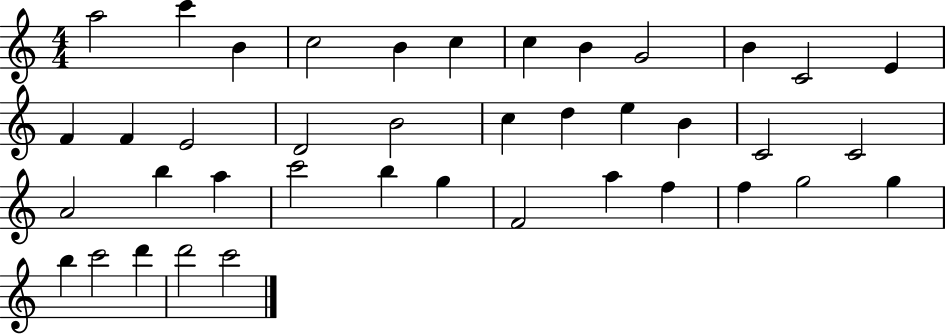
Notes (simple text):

A5/h C6/q B4/q C5/h B4/q C5/q C5/q B4/q G4/h B4/q C4/h E4/q F4/q F4/q E4/h D4/h B4/h C5/q D5/q E5/q B4/q C4/h C4/h A4/h B5/q A5/q C6/h B5/q G5/q F4/h A5/q F5/q F5/q G5/h G5/q B5/q C6/h D6/q D6/h C6/h